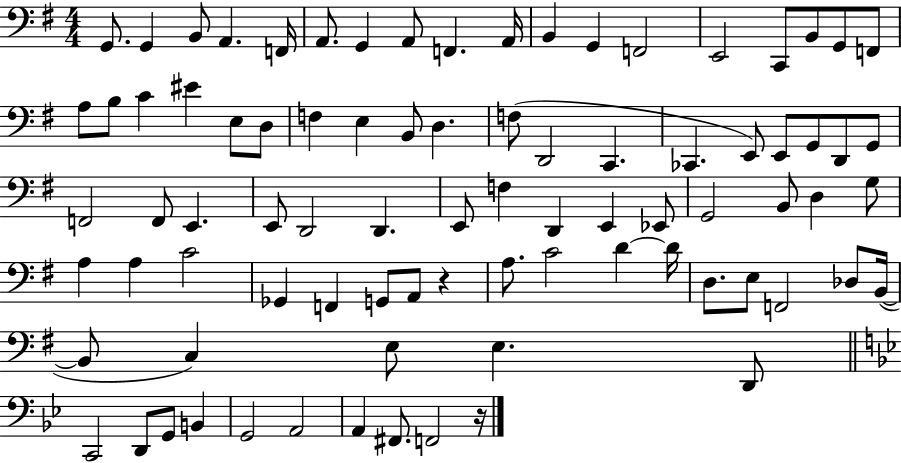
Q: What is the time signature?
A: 4/4